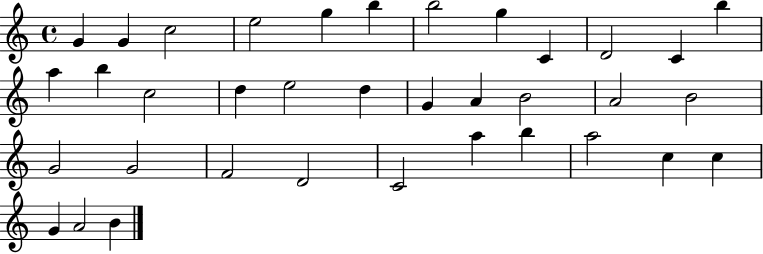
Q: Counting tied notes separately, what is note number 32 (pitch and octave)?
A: C5